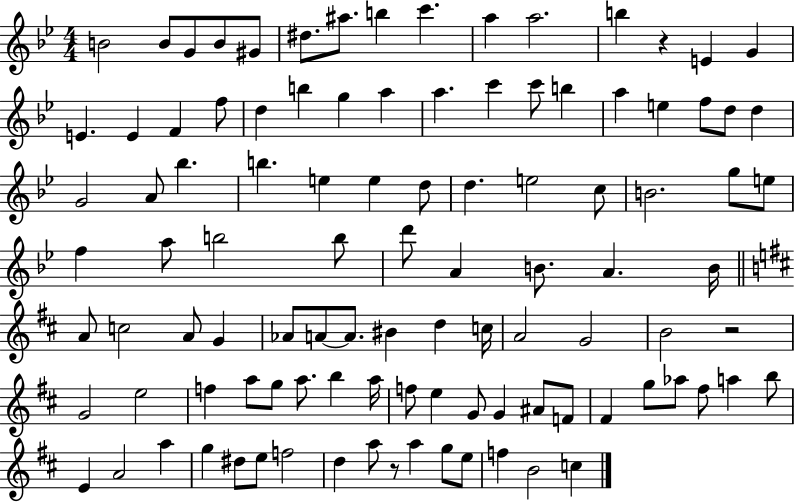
{
  \clef treble
  \numericTimeSignature
  \time 4/4
  \key bes \major
  b'2 b'8 g'8 b'8 gis'8 | dis''8. ais''8. b''4 c'''4. | a''4 a''2. | b''4 r4 e'4 g'4 | \break e'4. e'4 f'4 f''8 | d''4 b''4 g''4 a''4 | a''4. c'''4 c'''8 b''4 | a''4 e''4 f''8 d''8 d''4 | \break g'2 a'8 bes''4. | b''4. e''4 e''4 d''8 | d''4. e''2 c''8 | b'2. g''8 e''8 | \break f''4 a''8 b''2 b''8 | d'''8 a'4 b'8. a'4. b'16 | \bar "||" \break \key b \minor a'8 c''2 a'8 g'4 | aes'8 a'8~ a'8. bis'4 d''4 c''16 | a'2 g'2 | b'2 r2 | \break g'2 e''2 | f''4 a''8 g''8 a''8. b''4 a''16 | f''8 e''4 g'8 g'4 ais'8 f'8 | fis'4 g''8 aes''8 fis''8 a''4 b''8 | \break e'4 a'2 a''4 | g''4 dis''8 e''8 f''2 | d''4 a''8 r8 a''4 g''8 e''8 | f''4 b'2 c''4 | \break \bar "|."
}